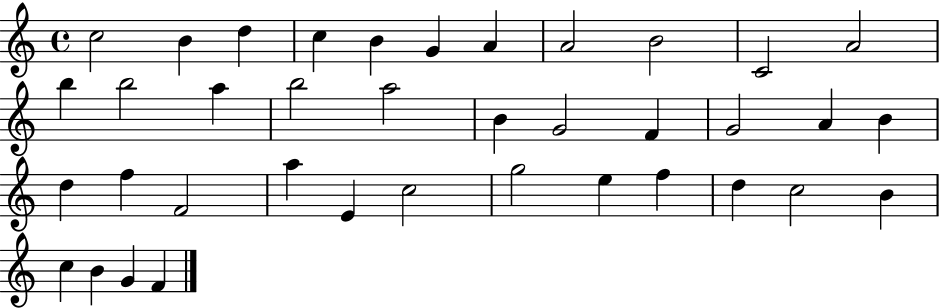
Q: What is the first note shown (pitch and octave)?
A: C5